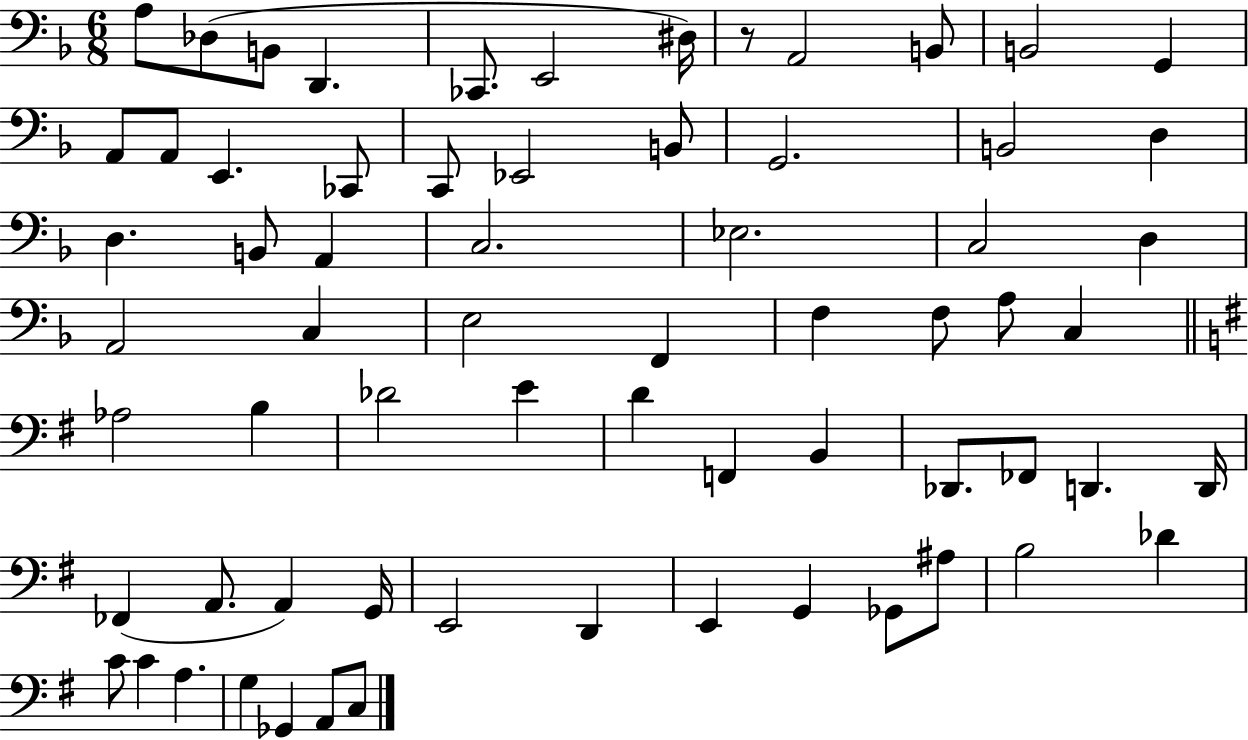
{
  \clef bass
  \numericTimeSignature
  \time 6/8
  \key f \major
  a8 des8( b,8 d,4. | ces,8. e,2 dis16) | r8 a,2 b,8 | b,2 g,4 | \break a,8 a,8 e,4. ces,8 | c,8 ees,2 b,8 | g,2. | b,2 d4 | \break d4. b,8 a,4 | c2. | ees2. | c2 d4 | \break a,2 c4 | e2 f,4 | f4 f8 a8 c4 | \bar "||" \break \key g \major aes2 b4 | des'2 e'4 | d'4 f,4 b,4 | des,8. fes,8 d,4. d,16 | \break fes,4( a,8. a,4) g,16 | e,2 d,4 | e,4 g,4 ges,8 ais8 | b2 des'4 | \break c'8 c'4 a4. | g4 ges,4 a,8 c8 | \bar "|."
}